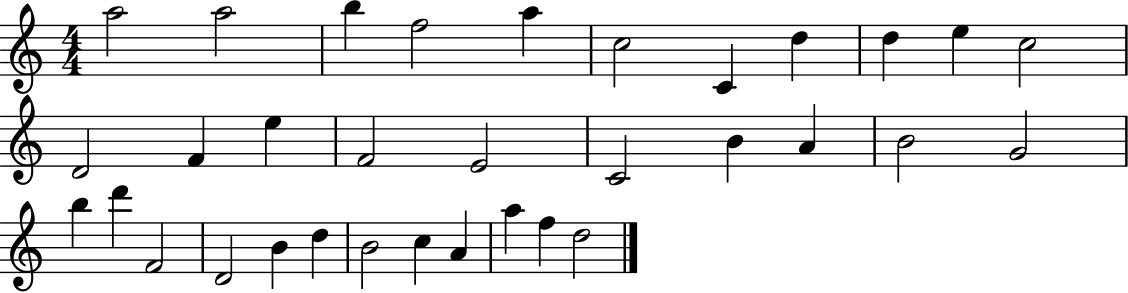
X:1
T:
M:4/4
L:1/8
K:C
a4 a4 | b2 f4 a2 | c4 C2 d2 | d2 e2 c4 |
D4 F2 e2 | F4 E4 | C4 B2 A2 | B4 G4 |
b2 d'2 F4 | D4 B2 d2 | B4 c2 A2 | a2 f2 d4 |]